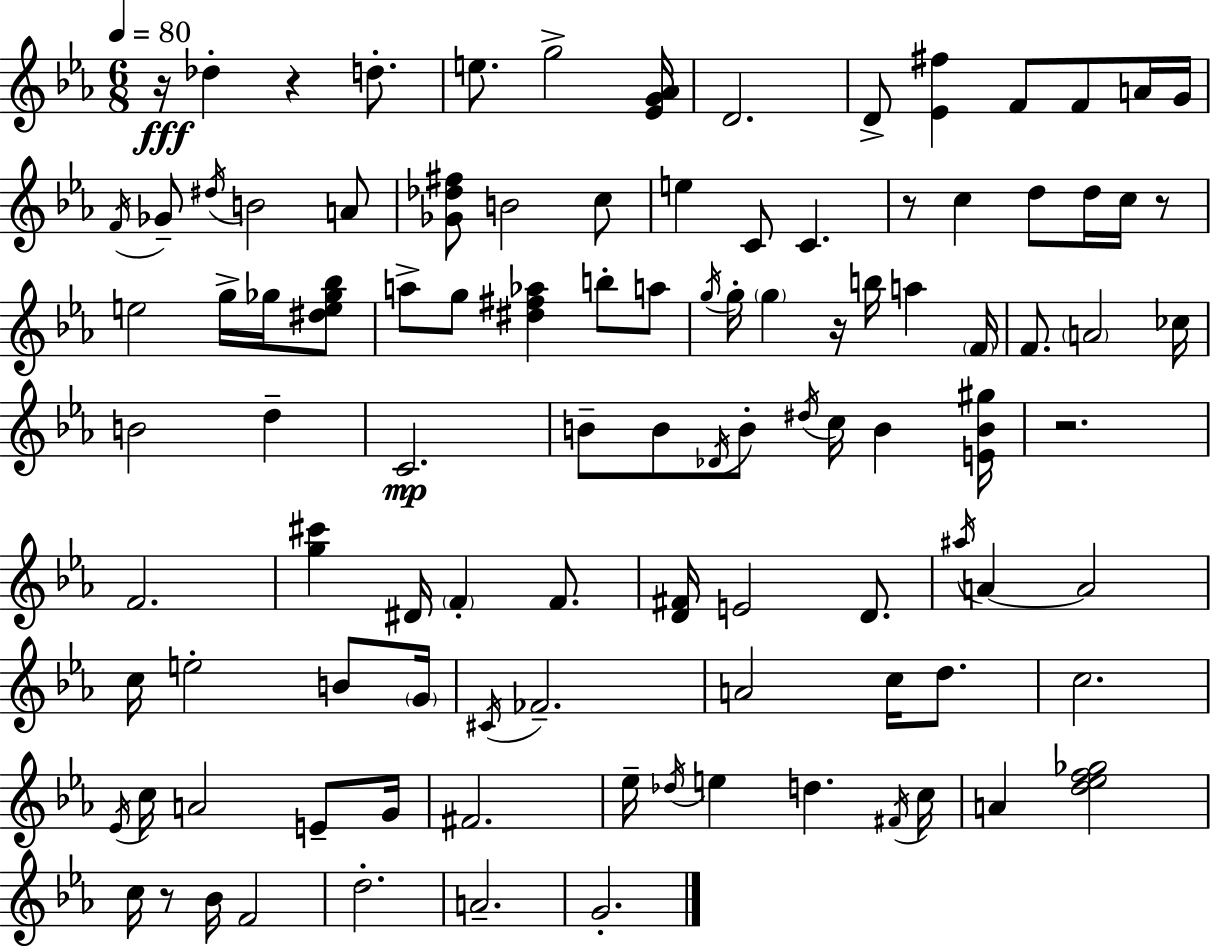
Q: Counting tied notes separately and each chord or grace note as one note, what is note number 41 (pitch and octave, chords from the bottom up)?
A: A5